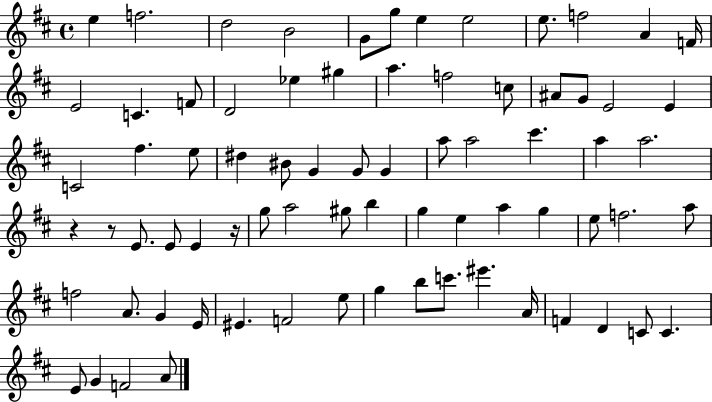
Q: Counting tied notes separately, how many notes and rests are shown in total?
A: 75